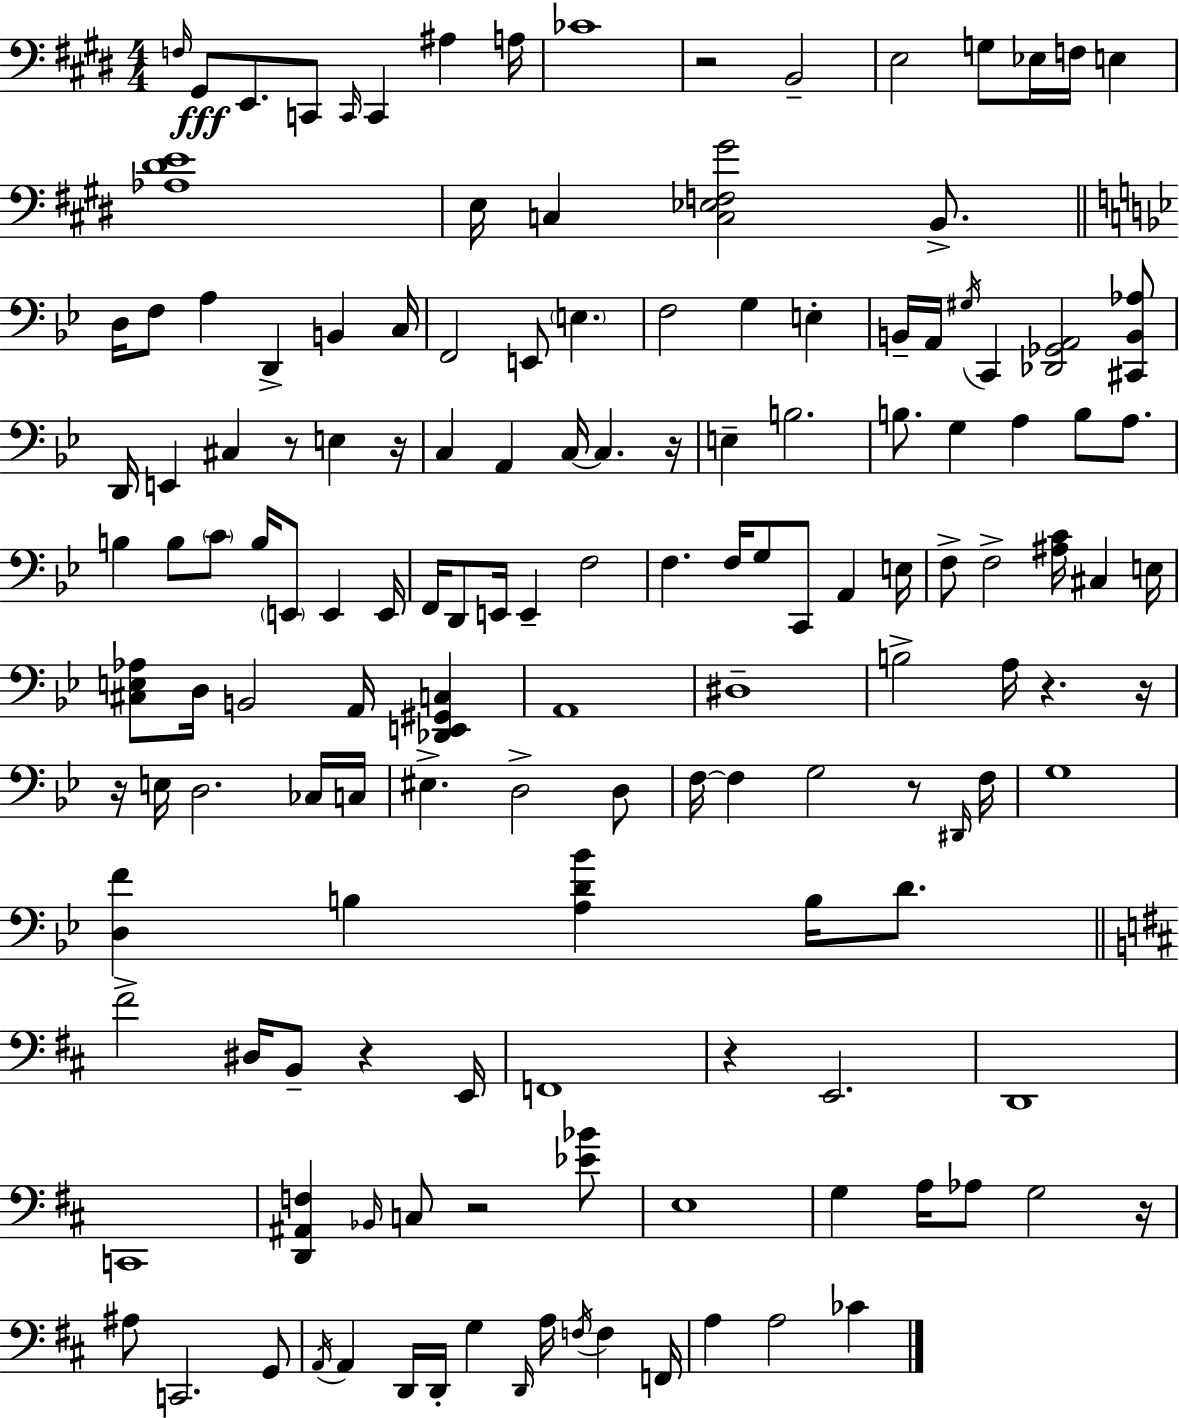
{F3/s} G#2/e E2/e. C2/e {C2/s} C2/q A#3/q A3/s Cb4/w R/h B2/h E3/h G3/e Eb3/s F3/s E3/q [Ab3,D#4,E4]/w E3/s C3/q [C3,Eb3,F3,G#4]/h B2/e. D3/s F3/e A3/q D2/q B2/q C3/s F2/h E2/e E3/q. F3/h G3/q E3/q B2/s A2/s {G#3/s} C2/q [Db2,Gb2,A2]/h [C#2,B2,Ab3]/e D2/s E2/q C#3/q R/e E3/q R/s C3/q A2/q C3/s C3/q. R/s E3/q B3/h. B3/e. G3/q A3/q B3/e A3/e. B3/q B3/e C4/e B3/s E2/e E2/q E2/s F2/s D2/e E2/s E2/q F3/h F3/q. F3/s G3/e C2/e A2/q E3/s F3/e F3/h [A#3,C4]/s C#3/q E3/s [C#3,E3,Ab3]/e D3/s B2/h A2/s [Db2,E2,G#2,C3]/q A2/w D#3/w B3/h A3/s R/q. R/s R/s E3/s D3/h. Cb3/s C3/s E#3/q. D3/h D3/e F3/s F3/q G3/h R/e {D#2/s} F3/s G3/w [D3,F4]/q B3/q [A3,D4,Bb4]/q B3/s D4/e. F#4/h D#3/s B2/e R/q E2/s F2/w R/q E2/h. D2/w C2/w [D2,A#2,F3]/q {Bb2/s} C3/e R/h [Eb4,Bb4]/e E3/w G3/q A3/s Ab3/e G3/h R/s A#3/e C2/h. G2/e {A2/s} A2/q D2/s D2/s G3/q {D2/s} A3/s {F3/s} F3/q F2/s A3/q A3/h Cb4/q